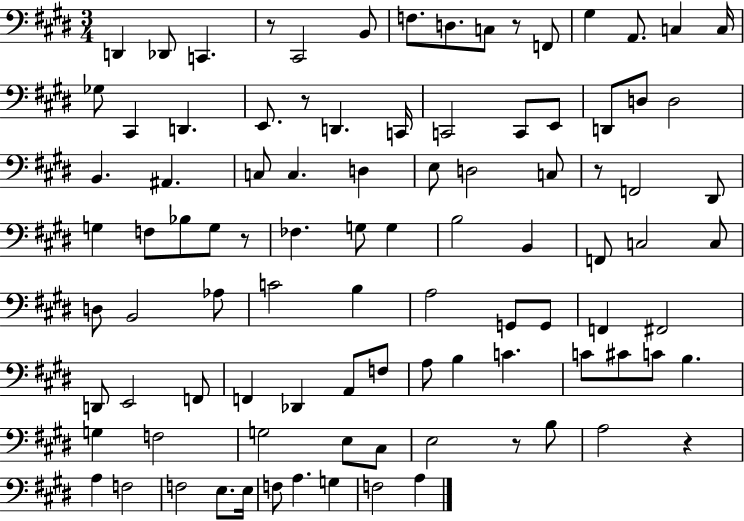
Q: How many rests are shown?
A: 7